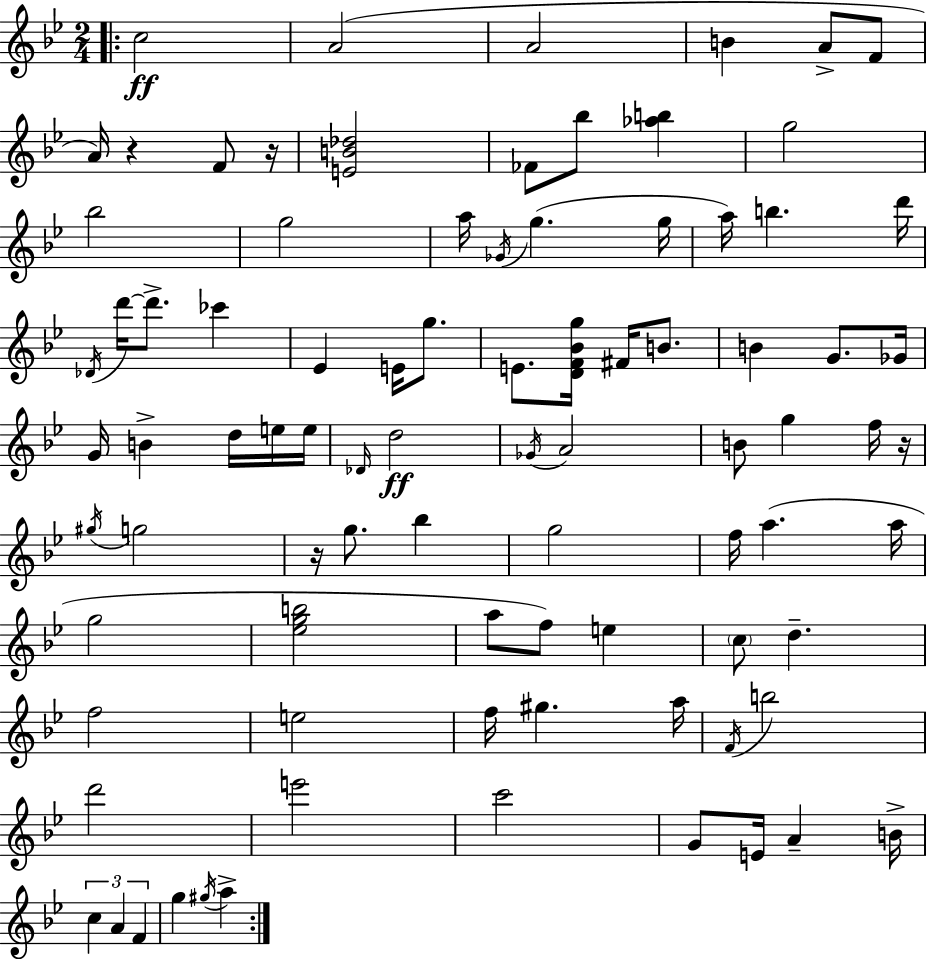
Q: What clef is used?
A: treble